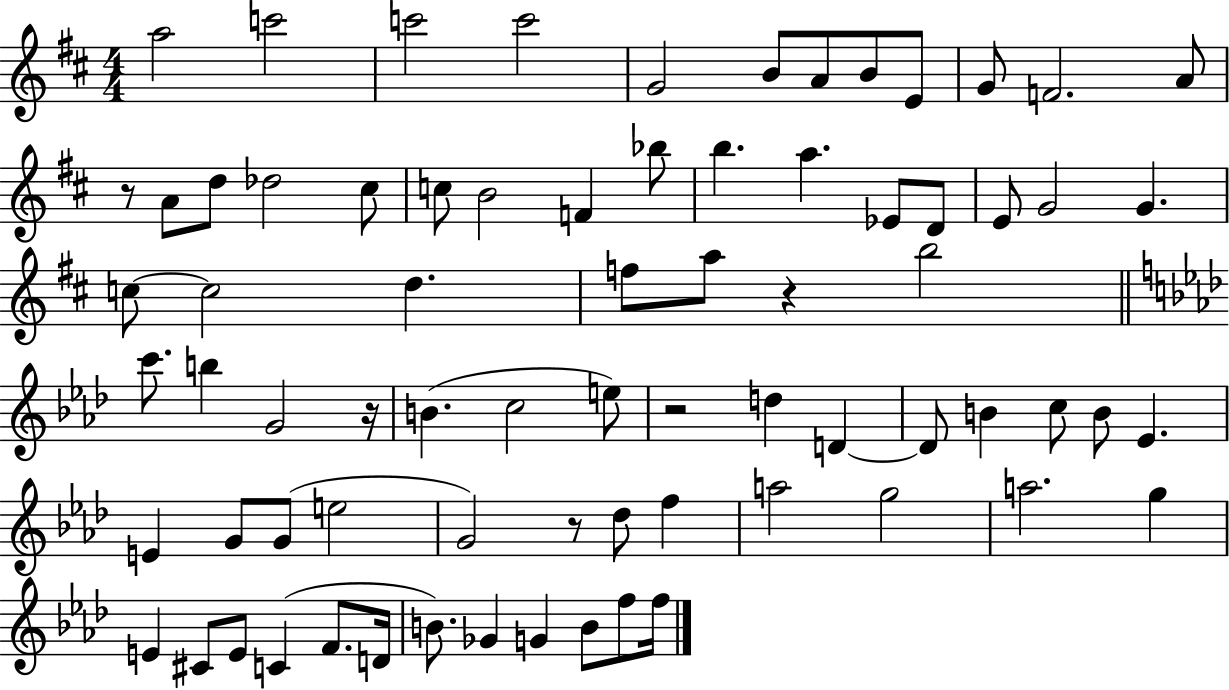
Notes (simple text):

A5/h C6/h C6/h C6/h G4/h B4/e A4/e B4/e E4/e G4/e F4/h. A4/e R/e A4/e D5/e Db5/h C#5/e C5/e B4/h F4/q Bb5/e B5/q. A5/q. Eb4/e D4/e E4/e G4/h G4/q. C5/e C5/h D5/q. F5/e A5/e R/q B5/h C6/e. B5/q G4/h R/s B4/q. C5/h E5/e R/h D5/q D4/q D4/e B4/q C5/e B4/e Eb4/q. E4/q G4/e G4/e E5/h G4/h R/e Db5/e F5/q A5/h G5/h A5/h. G5/q E4/q C#4/e E4/e C4/q F4/e. D4/s B4/e. Gb4/q G4/q B4/e F5/e F5/s